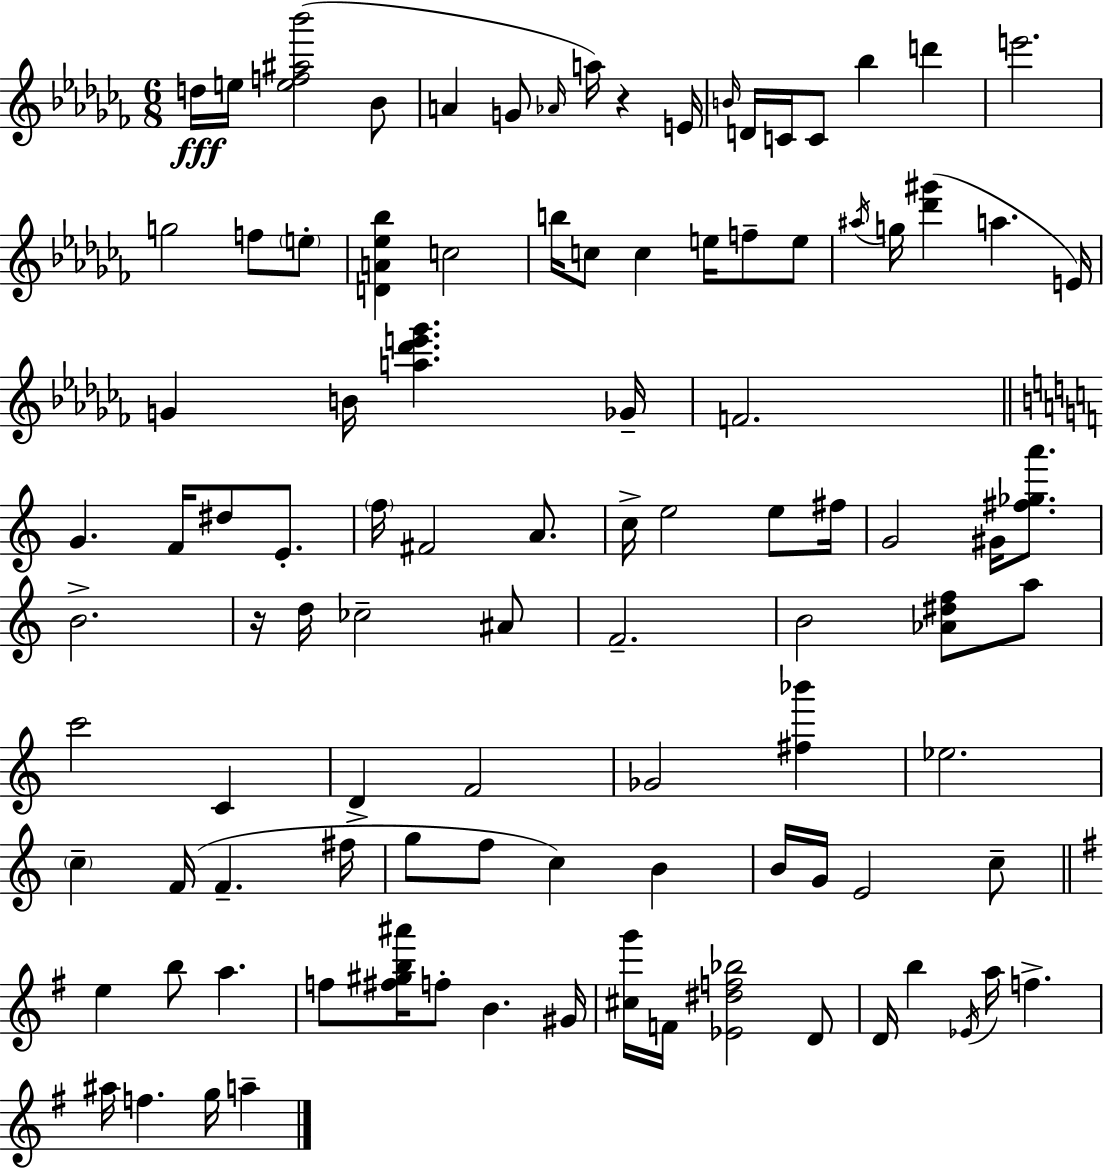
X:1
T:
M:6/8
L:1/8
K:Abm
!fff!=d/2 =e/2 ([=e=f^ab']4 B | =A2 =G {_A/2} =a/2) z2 =E/2 | {=B/2} =D/2 =C/2 =C _b2 =d'2 | =e'6 |
=g4 =f .=e | [=D=Aeb]2 =c4 | =b/2 =c =c2 =e/2 !tenuto!=f =e | {/^a/2} =g/2 ([d'^g']2 =a3 =E/2) |
=G2 =B/2 [=ad'=e'_g']3 !tenuto!_G/2 | =F6 ||
K:C
G3 F/2 ^d .E3/2 | f/2 ^F4 A3/2 | !accent!c/2 e4 e ^f/2 | G4 ^G/2 [^f_ga']3/2 |
!accent!B6 | z/2 d/2 !tenuto!_c4 ^A | !tenuto!F6 | B4 [_A^df] =a |
c'4 C2 | !accent!D2 F4 | _G4 [^f_b']2 | _e6 |
!tenuto!c2 (F/2 !tenuto!F3 ^f/2 | g f c2) B2 | B/2 G/2 E4 !tenuto!c ||
K:G
e2 b a3 | =f [^f^gb^a']/2 .=f B3 ^G/2 | [^cg']/2 =F/2 [_E^d=f_b]4 =D | D/2 b2 {/_E/2} a/2 !accent!=f3 |
^a/2 =f3 g/2 !tenuto!=a2 |]